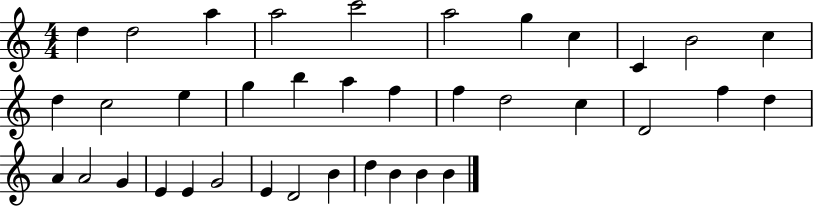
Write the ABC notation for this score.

X:1
T:
M:4/4
L:1/8
K:C
d2 d4 a2 | a4 c'4 | a4 g2 c2 | C2 B4 c2 |
d2 c4 e2 | g2 b2 a2 f2 | f2 d4 c2 | D4 f2 d2 |
A2 A4 G2 | E2 E2 G4 | E2 D4 B2 | d2 B2 B2 B2 |]